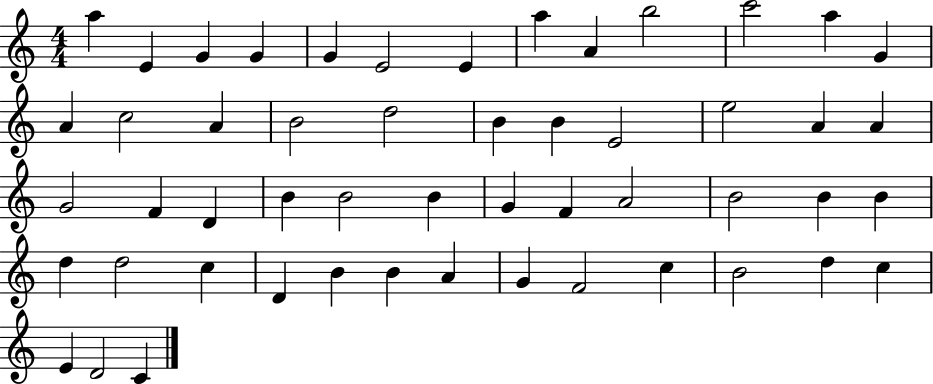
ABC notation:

X:1
T:
M:4/4
L:1/8
K:C
a2 E2 G2 G2 | G2 E4 E2 | a2 A2 b4 | c'4 a2 G2 |
A2 c4 A2 | B4 d4 | B2 B2 E4 | e4 A2 A2 |
G4 F2 D2 | B2 B4 B2 | G2 F2 A4 | B4 B2 B2 |
d2 d4 c2 | D2 B2 B2 A2 | G2 F4 c2 | B4 d2 c2 |
E2 D4 C2 |]